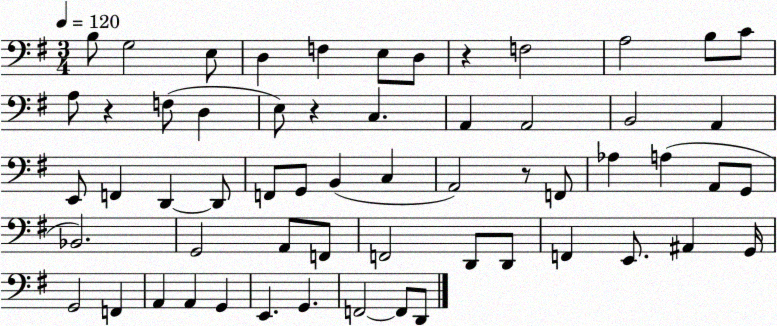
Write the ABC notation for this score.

X:1
T:
M:3/4
L:1/8
Q:1/4=120
K:G clef=bass
B, G,4 E, | D,2 =F,2 E, D, | z2 =F,4 | A,4 B, C |
A, z2 (=F, D,2 | E,) z2 C,3 | A,,2 A,,4 | B,,4 A,,2 |
E,, =F,,2 D,,2- D,, | =F,, G,, (B,,2 C,2 | A,,4) z =F,, | _A,2 (=A,2 =A,, G,, |
_B,,6) | G,,4 A,, =F,, | =F,,4 D,, D,, | =F,,2 E,,3/2 ^A,,2 G,,/2 |
G,,4 =F,,2 | A,,2 A,,2 G,,2 | E,,3 G,,3 | =F,,4- =F,, D,, |]